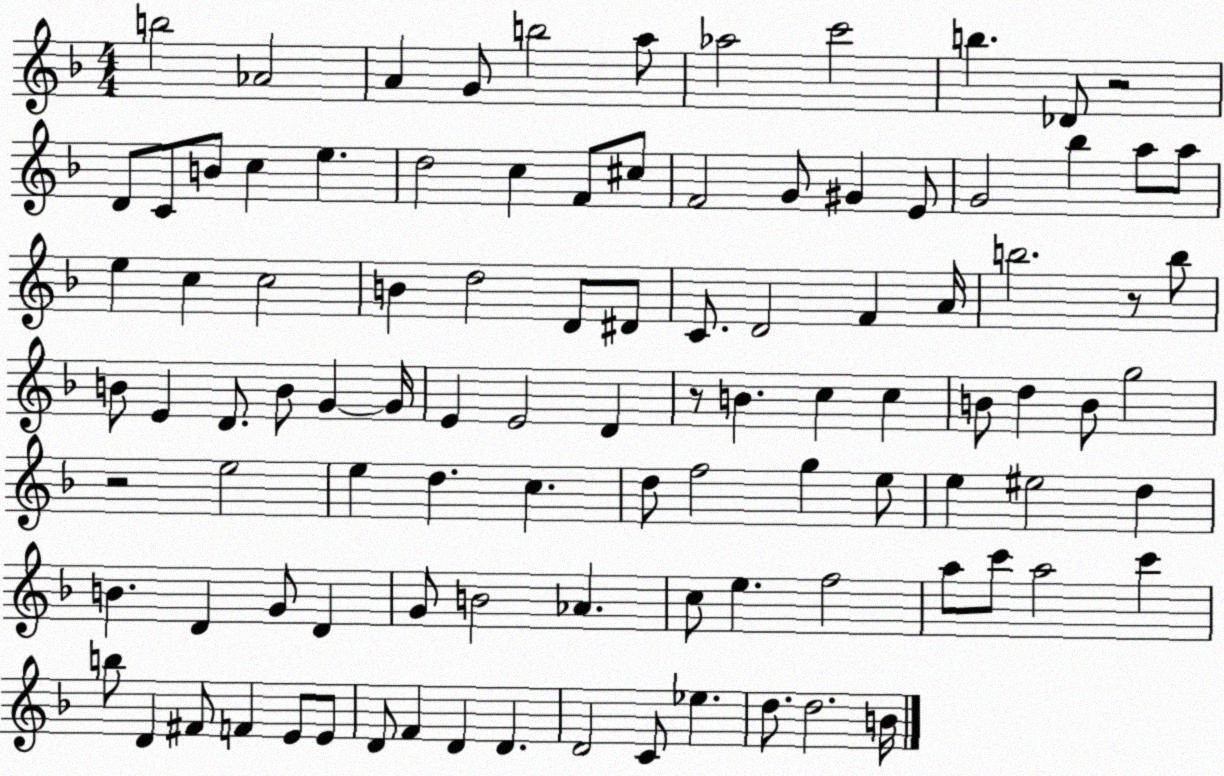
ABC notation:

X:1
T:
M:4/4
L:1/8
K:F
=b4 _A4 | A2 G =b4 a | _a4 c'4 | =b3 _D z4 |
D C =B c2 e3 | d4 c2 F ^c | F4 G ^G2 E | G4 b2 a a |
e2 c2 c4 | =B2 d4 D ^D | C3/2 D4 F2 A/2 | =b6 z =b |
=B E2 D3/2 =B G2- G/2 | E2 E4 D2 | z =B3 c2 c2 | =B d2 =B g4 |
z4 e4 | e2 d3 c3 | d f4 g2 e | e2 ^e4 d2 |
=B3 D2 G D2 | G =B4 _A3 | c e3 f4 | a c' a4 c'2 |
=b D2 ^F =F2 E E | D F2 D2 D3 | D4 C _e3 | d3/2 d6 =B/2 |]